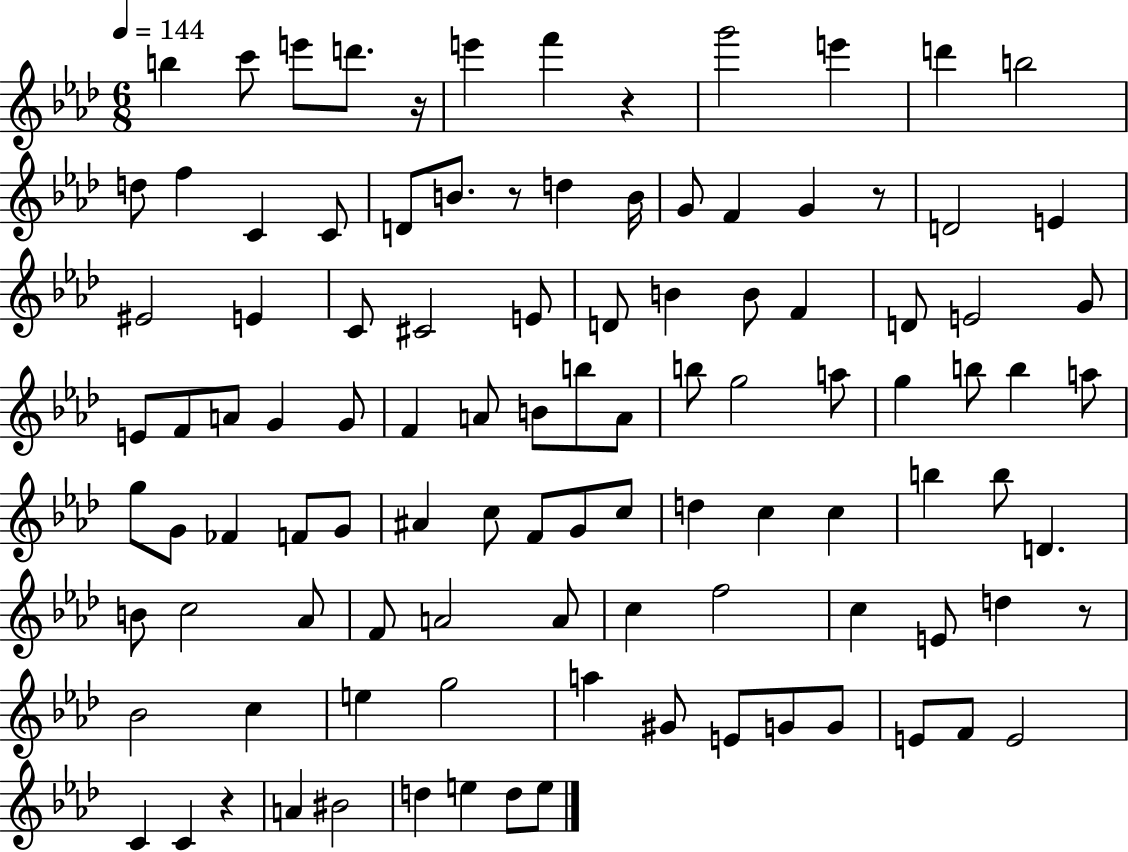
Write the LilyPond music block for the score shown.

{
  \clef treble
  \numericTimeSignature
  \time 6/8
  \key aes \major
  \tempo 4 = 144
  b''4 c'''8 e'''8 d'''8. r16 | e'''4 f'''4 r4 | g'''2 e'''4 | d'''4 b''2 | \break d''8 f''4 c'4 c'8 | d'8 b'8. r8 d''4 b'16 | g'8 f'4 g'4 r8 | d'2 e'4 | \break eis'2 e'4 | c'8 cis'2 e'8 | d'8 b'4 b'8 f'4 | d'8 e'2 g'8 | \break e'8 f'8 a'8 g'4 g'8 | f'4 a'8 b'8 b''8 a'8 | b''8 g''2 a''8 | g''4 b''8 b''4 a''8 | \break g''8 g'8 fes'4 f'8 g'8 | ais'4 c''8 f'8 g'8 c''8 | d''4 c''4 c''4 | b''4 b''8 d'4. | \break b'8 c''2 aes'8 | f'8 a'2 a'8 | c''4 f''2 | c''4 e'8 d''4 r8 | \break bes'2 c''4 | e''4 g''2 | a''4 gis'8 e'8 g'8 g'8 | e'8 f'8 e'2 | \break c'4 c'4 r4 | a'4 bis'2 | d''4 e''4 d''8 e''8 | \bar "|."
}